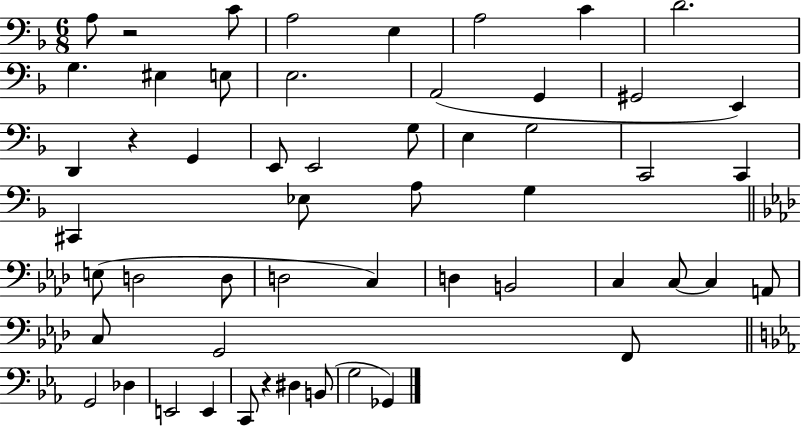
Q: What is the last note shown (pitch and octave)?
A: Gb2